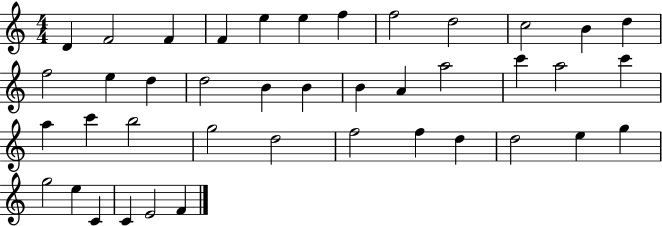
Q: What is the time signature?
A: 4/4